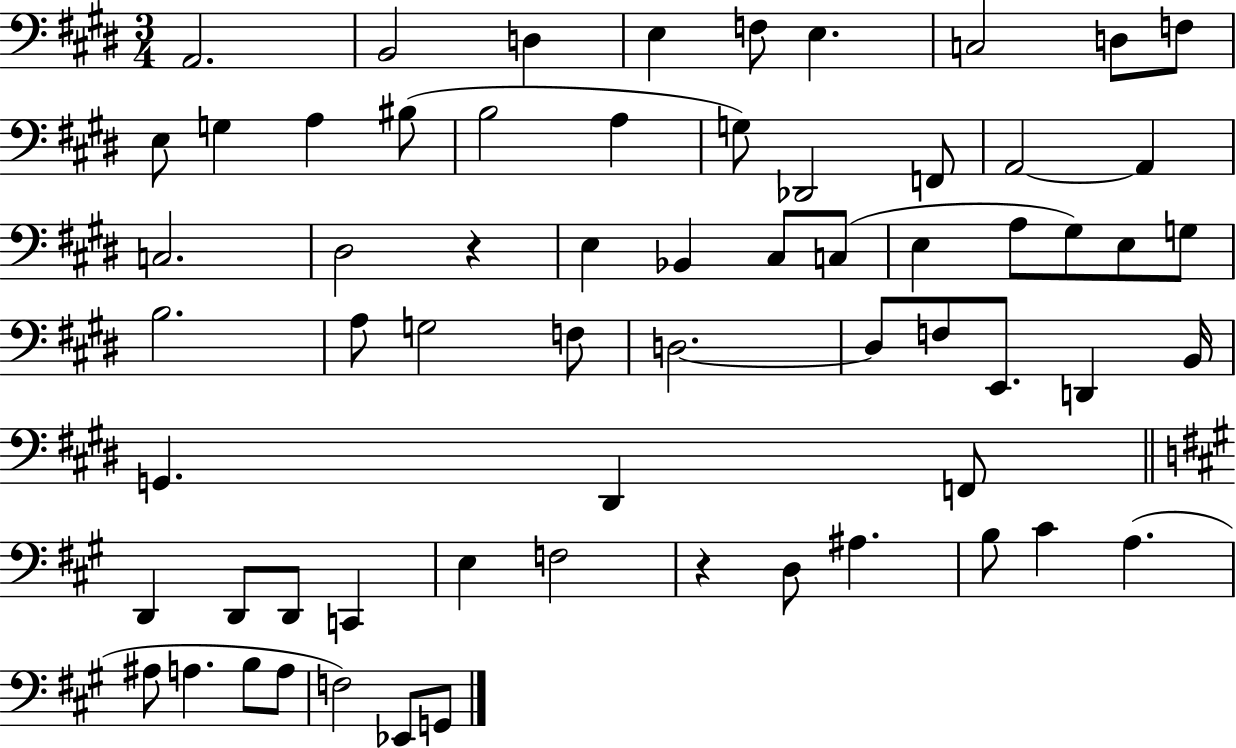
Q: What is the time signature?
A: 3/4